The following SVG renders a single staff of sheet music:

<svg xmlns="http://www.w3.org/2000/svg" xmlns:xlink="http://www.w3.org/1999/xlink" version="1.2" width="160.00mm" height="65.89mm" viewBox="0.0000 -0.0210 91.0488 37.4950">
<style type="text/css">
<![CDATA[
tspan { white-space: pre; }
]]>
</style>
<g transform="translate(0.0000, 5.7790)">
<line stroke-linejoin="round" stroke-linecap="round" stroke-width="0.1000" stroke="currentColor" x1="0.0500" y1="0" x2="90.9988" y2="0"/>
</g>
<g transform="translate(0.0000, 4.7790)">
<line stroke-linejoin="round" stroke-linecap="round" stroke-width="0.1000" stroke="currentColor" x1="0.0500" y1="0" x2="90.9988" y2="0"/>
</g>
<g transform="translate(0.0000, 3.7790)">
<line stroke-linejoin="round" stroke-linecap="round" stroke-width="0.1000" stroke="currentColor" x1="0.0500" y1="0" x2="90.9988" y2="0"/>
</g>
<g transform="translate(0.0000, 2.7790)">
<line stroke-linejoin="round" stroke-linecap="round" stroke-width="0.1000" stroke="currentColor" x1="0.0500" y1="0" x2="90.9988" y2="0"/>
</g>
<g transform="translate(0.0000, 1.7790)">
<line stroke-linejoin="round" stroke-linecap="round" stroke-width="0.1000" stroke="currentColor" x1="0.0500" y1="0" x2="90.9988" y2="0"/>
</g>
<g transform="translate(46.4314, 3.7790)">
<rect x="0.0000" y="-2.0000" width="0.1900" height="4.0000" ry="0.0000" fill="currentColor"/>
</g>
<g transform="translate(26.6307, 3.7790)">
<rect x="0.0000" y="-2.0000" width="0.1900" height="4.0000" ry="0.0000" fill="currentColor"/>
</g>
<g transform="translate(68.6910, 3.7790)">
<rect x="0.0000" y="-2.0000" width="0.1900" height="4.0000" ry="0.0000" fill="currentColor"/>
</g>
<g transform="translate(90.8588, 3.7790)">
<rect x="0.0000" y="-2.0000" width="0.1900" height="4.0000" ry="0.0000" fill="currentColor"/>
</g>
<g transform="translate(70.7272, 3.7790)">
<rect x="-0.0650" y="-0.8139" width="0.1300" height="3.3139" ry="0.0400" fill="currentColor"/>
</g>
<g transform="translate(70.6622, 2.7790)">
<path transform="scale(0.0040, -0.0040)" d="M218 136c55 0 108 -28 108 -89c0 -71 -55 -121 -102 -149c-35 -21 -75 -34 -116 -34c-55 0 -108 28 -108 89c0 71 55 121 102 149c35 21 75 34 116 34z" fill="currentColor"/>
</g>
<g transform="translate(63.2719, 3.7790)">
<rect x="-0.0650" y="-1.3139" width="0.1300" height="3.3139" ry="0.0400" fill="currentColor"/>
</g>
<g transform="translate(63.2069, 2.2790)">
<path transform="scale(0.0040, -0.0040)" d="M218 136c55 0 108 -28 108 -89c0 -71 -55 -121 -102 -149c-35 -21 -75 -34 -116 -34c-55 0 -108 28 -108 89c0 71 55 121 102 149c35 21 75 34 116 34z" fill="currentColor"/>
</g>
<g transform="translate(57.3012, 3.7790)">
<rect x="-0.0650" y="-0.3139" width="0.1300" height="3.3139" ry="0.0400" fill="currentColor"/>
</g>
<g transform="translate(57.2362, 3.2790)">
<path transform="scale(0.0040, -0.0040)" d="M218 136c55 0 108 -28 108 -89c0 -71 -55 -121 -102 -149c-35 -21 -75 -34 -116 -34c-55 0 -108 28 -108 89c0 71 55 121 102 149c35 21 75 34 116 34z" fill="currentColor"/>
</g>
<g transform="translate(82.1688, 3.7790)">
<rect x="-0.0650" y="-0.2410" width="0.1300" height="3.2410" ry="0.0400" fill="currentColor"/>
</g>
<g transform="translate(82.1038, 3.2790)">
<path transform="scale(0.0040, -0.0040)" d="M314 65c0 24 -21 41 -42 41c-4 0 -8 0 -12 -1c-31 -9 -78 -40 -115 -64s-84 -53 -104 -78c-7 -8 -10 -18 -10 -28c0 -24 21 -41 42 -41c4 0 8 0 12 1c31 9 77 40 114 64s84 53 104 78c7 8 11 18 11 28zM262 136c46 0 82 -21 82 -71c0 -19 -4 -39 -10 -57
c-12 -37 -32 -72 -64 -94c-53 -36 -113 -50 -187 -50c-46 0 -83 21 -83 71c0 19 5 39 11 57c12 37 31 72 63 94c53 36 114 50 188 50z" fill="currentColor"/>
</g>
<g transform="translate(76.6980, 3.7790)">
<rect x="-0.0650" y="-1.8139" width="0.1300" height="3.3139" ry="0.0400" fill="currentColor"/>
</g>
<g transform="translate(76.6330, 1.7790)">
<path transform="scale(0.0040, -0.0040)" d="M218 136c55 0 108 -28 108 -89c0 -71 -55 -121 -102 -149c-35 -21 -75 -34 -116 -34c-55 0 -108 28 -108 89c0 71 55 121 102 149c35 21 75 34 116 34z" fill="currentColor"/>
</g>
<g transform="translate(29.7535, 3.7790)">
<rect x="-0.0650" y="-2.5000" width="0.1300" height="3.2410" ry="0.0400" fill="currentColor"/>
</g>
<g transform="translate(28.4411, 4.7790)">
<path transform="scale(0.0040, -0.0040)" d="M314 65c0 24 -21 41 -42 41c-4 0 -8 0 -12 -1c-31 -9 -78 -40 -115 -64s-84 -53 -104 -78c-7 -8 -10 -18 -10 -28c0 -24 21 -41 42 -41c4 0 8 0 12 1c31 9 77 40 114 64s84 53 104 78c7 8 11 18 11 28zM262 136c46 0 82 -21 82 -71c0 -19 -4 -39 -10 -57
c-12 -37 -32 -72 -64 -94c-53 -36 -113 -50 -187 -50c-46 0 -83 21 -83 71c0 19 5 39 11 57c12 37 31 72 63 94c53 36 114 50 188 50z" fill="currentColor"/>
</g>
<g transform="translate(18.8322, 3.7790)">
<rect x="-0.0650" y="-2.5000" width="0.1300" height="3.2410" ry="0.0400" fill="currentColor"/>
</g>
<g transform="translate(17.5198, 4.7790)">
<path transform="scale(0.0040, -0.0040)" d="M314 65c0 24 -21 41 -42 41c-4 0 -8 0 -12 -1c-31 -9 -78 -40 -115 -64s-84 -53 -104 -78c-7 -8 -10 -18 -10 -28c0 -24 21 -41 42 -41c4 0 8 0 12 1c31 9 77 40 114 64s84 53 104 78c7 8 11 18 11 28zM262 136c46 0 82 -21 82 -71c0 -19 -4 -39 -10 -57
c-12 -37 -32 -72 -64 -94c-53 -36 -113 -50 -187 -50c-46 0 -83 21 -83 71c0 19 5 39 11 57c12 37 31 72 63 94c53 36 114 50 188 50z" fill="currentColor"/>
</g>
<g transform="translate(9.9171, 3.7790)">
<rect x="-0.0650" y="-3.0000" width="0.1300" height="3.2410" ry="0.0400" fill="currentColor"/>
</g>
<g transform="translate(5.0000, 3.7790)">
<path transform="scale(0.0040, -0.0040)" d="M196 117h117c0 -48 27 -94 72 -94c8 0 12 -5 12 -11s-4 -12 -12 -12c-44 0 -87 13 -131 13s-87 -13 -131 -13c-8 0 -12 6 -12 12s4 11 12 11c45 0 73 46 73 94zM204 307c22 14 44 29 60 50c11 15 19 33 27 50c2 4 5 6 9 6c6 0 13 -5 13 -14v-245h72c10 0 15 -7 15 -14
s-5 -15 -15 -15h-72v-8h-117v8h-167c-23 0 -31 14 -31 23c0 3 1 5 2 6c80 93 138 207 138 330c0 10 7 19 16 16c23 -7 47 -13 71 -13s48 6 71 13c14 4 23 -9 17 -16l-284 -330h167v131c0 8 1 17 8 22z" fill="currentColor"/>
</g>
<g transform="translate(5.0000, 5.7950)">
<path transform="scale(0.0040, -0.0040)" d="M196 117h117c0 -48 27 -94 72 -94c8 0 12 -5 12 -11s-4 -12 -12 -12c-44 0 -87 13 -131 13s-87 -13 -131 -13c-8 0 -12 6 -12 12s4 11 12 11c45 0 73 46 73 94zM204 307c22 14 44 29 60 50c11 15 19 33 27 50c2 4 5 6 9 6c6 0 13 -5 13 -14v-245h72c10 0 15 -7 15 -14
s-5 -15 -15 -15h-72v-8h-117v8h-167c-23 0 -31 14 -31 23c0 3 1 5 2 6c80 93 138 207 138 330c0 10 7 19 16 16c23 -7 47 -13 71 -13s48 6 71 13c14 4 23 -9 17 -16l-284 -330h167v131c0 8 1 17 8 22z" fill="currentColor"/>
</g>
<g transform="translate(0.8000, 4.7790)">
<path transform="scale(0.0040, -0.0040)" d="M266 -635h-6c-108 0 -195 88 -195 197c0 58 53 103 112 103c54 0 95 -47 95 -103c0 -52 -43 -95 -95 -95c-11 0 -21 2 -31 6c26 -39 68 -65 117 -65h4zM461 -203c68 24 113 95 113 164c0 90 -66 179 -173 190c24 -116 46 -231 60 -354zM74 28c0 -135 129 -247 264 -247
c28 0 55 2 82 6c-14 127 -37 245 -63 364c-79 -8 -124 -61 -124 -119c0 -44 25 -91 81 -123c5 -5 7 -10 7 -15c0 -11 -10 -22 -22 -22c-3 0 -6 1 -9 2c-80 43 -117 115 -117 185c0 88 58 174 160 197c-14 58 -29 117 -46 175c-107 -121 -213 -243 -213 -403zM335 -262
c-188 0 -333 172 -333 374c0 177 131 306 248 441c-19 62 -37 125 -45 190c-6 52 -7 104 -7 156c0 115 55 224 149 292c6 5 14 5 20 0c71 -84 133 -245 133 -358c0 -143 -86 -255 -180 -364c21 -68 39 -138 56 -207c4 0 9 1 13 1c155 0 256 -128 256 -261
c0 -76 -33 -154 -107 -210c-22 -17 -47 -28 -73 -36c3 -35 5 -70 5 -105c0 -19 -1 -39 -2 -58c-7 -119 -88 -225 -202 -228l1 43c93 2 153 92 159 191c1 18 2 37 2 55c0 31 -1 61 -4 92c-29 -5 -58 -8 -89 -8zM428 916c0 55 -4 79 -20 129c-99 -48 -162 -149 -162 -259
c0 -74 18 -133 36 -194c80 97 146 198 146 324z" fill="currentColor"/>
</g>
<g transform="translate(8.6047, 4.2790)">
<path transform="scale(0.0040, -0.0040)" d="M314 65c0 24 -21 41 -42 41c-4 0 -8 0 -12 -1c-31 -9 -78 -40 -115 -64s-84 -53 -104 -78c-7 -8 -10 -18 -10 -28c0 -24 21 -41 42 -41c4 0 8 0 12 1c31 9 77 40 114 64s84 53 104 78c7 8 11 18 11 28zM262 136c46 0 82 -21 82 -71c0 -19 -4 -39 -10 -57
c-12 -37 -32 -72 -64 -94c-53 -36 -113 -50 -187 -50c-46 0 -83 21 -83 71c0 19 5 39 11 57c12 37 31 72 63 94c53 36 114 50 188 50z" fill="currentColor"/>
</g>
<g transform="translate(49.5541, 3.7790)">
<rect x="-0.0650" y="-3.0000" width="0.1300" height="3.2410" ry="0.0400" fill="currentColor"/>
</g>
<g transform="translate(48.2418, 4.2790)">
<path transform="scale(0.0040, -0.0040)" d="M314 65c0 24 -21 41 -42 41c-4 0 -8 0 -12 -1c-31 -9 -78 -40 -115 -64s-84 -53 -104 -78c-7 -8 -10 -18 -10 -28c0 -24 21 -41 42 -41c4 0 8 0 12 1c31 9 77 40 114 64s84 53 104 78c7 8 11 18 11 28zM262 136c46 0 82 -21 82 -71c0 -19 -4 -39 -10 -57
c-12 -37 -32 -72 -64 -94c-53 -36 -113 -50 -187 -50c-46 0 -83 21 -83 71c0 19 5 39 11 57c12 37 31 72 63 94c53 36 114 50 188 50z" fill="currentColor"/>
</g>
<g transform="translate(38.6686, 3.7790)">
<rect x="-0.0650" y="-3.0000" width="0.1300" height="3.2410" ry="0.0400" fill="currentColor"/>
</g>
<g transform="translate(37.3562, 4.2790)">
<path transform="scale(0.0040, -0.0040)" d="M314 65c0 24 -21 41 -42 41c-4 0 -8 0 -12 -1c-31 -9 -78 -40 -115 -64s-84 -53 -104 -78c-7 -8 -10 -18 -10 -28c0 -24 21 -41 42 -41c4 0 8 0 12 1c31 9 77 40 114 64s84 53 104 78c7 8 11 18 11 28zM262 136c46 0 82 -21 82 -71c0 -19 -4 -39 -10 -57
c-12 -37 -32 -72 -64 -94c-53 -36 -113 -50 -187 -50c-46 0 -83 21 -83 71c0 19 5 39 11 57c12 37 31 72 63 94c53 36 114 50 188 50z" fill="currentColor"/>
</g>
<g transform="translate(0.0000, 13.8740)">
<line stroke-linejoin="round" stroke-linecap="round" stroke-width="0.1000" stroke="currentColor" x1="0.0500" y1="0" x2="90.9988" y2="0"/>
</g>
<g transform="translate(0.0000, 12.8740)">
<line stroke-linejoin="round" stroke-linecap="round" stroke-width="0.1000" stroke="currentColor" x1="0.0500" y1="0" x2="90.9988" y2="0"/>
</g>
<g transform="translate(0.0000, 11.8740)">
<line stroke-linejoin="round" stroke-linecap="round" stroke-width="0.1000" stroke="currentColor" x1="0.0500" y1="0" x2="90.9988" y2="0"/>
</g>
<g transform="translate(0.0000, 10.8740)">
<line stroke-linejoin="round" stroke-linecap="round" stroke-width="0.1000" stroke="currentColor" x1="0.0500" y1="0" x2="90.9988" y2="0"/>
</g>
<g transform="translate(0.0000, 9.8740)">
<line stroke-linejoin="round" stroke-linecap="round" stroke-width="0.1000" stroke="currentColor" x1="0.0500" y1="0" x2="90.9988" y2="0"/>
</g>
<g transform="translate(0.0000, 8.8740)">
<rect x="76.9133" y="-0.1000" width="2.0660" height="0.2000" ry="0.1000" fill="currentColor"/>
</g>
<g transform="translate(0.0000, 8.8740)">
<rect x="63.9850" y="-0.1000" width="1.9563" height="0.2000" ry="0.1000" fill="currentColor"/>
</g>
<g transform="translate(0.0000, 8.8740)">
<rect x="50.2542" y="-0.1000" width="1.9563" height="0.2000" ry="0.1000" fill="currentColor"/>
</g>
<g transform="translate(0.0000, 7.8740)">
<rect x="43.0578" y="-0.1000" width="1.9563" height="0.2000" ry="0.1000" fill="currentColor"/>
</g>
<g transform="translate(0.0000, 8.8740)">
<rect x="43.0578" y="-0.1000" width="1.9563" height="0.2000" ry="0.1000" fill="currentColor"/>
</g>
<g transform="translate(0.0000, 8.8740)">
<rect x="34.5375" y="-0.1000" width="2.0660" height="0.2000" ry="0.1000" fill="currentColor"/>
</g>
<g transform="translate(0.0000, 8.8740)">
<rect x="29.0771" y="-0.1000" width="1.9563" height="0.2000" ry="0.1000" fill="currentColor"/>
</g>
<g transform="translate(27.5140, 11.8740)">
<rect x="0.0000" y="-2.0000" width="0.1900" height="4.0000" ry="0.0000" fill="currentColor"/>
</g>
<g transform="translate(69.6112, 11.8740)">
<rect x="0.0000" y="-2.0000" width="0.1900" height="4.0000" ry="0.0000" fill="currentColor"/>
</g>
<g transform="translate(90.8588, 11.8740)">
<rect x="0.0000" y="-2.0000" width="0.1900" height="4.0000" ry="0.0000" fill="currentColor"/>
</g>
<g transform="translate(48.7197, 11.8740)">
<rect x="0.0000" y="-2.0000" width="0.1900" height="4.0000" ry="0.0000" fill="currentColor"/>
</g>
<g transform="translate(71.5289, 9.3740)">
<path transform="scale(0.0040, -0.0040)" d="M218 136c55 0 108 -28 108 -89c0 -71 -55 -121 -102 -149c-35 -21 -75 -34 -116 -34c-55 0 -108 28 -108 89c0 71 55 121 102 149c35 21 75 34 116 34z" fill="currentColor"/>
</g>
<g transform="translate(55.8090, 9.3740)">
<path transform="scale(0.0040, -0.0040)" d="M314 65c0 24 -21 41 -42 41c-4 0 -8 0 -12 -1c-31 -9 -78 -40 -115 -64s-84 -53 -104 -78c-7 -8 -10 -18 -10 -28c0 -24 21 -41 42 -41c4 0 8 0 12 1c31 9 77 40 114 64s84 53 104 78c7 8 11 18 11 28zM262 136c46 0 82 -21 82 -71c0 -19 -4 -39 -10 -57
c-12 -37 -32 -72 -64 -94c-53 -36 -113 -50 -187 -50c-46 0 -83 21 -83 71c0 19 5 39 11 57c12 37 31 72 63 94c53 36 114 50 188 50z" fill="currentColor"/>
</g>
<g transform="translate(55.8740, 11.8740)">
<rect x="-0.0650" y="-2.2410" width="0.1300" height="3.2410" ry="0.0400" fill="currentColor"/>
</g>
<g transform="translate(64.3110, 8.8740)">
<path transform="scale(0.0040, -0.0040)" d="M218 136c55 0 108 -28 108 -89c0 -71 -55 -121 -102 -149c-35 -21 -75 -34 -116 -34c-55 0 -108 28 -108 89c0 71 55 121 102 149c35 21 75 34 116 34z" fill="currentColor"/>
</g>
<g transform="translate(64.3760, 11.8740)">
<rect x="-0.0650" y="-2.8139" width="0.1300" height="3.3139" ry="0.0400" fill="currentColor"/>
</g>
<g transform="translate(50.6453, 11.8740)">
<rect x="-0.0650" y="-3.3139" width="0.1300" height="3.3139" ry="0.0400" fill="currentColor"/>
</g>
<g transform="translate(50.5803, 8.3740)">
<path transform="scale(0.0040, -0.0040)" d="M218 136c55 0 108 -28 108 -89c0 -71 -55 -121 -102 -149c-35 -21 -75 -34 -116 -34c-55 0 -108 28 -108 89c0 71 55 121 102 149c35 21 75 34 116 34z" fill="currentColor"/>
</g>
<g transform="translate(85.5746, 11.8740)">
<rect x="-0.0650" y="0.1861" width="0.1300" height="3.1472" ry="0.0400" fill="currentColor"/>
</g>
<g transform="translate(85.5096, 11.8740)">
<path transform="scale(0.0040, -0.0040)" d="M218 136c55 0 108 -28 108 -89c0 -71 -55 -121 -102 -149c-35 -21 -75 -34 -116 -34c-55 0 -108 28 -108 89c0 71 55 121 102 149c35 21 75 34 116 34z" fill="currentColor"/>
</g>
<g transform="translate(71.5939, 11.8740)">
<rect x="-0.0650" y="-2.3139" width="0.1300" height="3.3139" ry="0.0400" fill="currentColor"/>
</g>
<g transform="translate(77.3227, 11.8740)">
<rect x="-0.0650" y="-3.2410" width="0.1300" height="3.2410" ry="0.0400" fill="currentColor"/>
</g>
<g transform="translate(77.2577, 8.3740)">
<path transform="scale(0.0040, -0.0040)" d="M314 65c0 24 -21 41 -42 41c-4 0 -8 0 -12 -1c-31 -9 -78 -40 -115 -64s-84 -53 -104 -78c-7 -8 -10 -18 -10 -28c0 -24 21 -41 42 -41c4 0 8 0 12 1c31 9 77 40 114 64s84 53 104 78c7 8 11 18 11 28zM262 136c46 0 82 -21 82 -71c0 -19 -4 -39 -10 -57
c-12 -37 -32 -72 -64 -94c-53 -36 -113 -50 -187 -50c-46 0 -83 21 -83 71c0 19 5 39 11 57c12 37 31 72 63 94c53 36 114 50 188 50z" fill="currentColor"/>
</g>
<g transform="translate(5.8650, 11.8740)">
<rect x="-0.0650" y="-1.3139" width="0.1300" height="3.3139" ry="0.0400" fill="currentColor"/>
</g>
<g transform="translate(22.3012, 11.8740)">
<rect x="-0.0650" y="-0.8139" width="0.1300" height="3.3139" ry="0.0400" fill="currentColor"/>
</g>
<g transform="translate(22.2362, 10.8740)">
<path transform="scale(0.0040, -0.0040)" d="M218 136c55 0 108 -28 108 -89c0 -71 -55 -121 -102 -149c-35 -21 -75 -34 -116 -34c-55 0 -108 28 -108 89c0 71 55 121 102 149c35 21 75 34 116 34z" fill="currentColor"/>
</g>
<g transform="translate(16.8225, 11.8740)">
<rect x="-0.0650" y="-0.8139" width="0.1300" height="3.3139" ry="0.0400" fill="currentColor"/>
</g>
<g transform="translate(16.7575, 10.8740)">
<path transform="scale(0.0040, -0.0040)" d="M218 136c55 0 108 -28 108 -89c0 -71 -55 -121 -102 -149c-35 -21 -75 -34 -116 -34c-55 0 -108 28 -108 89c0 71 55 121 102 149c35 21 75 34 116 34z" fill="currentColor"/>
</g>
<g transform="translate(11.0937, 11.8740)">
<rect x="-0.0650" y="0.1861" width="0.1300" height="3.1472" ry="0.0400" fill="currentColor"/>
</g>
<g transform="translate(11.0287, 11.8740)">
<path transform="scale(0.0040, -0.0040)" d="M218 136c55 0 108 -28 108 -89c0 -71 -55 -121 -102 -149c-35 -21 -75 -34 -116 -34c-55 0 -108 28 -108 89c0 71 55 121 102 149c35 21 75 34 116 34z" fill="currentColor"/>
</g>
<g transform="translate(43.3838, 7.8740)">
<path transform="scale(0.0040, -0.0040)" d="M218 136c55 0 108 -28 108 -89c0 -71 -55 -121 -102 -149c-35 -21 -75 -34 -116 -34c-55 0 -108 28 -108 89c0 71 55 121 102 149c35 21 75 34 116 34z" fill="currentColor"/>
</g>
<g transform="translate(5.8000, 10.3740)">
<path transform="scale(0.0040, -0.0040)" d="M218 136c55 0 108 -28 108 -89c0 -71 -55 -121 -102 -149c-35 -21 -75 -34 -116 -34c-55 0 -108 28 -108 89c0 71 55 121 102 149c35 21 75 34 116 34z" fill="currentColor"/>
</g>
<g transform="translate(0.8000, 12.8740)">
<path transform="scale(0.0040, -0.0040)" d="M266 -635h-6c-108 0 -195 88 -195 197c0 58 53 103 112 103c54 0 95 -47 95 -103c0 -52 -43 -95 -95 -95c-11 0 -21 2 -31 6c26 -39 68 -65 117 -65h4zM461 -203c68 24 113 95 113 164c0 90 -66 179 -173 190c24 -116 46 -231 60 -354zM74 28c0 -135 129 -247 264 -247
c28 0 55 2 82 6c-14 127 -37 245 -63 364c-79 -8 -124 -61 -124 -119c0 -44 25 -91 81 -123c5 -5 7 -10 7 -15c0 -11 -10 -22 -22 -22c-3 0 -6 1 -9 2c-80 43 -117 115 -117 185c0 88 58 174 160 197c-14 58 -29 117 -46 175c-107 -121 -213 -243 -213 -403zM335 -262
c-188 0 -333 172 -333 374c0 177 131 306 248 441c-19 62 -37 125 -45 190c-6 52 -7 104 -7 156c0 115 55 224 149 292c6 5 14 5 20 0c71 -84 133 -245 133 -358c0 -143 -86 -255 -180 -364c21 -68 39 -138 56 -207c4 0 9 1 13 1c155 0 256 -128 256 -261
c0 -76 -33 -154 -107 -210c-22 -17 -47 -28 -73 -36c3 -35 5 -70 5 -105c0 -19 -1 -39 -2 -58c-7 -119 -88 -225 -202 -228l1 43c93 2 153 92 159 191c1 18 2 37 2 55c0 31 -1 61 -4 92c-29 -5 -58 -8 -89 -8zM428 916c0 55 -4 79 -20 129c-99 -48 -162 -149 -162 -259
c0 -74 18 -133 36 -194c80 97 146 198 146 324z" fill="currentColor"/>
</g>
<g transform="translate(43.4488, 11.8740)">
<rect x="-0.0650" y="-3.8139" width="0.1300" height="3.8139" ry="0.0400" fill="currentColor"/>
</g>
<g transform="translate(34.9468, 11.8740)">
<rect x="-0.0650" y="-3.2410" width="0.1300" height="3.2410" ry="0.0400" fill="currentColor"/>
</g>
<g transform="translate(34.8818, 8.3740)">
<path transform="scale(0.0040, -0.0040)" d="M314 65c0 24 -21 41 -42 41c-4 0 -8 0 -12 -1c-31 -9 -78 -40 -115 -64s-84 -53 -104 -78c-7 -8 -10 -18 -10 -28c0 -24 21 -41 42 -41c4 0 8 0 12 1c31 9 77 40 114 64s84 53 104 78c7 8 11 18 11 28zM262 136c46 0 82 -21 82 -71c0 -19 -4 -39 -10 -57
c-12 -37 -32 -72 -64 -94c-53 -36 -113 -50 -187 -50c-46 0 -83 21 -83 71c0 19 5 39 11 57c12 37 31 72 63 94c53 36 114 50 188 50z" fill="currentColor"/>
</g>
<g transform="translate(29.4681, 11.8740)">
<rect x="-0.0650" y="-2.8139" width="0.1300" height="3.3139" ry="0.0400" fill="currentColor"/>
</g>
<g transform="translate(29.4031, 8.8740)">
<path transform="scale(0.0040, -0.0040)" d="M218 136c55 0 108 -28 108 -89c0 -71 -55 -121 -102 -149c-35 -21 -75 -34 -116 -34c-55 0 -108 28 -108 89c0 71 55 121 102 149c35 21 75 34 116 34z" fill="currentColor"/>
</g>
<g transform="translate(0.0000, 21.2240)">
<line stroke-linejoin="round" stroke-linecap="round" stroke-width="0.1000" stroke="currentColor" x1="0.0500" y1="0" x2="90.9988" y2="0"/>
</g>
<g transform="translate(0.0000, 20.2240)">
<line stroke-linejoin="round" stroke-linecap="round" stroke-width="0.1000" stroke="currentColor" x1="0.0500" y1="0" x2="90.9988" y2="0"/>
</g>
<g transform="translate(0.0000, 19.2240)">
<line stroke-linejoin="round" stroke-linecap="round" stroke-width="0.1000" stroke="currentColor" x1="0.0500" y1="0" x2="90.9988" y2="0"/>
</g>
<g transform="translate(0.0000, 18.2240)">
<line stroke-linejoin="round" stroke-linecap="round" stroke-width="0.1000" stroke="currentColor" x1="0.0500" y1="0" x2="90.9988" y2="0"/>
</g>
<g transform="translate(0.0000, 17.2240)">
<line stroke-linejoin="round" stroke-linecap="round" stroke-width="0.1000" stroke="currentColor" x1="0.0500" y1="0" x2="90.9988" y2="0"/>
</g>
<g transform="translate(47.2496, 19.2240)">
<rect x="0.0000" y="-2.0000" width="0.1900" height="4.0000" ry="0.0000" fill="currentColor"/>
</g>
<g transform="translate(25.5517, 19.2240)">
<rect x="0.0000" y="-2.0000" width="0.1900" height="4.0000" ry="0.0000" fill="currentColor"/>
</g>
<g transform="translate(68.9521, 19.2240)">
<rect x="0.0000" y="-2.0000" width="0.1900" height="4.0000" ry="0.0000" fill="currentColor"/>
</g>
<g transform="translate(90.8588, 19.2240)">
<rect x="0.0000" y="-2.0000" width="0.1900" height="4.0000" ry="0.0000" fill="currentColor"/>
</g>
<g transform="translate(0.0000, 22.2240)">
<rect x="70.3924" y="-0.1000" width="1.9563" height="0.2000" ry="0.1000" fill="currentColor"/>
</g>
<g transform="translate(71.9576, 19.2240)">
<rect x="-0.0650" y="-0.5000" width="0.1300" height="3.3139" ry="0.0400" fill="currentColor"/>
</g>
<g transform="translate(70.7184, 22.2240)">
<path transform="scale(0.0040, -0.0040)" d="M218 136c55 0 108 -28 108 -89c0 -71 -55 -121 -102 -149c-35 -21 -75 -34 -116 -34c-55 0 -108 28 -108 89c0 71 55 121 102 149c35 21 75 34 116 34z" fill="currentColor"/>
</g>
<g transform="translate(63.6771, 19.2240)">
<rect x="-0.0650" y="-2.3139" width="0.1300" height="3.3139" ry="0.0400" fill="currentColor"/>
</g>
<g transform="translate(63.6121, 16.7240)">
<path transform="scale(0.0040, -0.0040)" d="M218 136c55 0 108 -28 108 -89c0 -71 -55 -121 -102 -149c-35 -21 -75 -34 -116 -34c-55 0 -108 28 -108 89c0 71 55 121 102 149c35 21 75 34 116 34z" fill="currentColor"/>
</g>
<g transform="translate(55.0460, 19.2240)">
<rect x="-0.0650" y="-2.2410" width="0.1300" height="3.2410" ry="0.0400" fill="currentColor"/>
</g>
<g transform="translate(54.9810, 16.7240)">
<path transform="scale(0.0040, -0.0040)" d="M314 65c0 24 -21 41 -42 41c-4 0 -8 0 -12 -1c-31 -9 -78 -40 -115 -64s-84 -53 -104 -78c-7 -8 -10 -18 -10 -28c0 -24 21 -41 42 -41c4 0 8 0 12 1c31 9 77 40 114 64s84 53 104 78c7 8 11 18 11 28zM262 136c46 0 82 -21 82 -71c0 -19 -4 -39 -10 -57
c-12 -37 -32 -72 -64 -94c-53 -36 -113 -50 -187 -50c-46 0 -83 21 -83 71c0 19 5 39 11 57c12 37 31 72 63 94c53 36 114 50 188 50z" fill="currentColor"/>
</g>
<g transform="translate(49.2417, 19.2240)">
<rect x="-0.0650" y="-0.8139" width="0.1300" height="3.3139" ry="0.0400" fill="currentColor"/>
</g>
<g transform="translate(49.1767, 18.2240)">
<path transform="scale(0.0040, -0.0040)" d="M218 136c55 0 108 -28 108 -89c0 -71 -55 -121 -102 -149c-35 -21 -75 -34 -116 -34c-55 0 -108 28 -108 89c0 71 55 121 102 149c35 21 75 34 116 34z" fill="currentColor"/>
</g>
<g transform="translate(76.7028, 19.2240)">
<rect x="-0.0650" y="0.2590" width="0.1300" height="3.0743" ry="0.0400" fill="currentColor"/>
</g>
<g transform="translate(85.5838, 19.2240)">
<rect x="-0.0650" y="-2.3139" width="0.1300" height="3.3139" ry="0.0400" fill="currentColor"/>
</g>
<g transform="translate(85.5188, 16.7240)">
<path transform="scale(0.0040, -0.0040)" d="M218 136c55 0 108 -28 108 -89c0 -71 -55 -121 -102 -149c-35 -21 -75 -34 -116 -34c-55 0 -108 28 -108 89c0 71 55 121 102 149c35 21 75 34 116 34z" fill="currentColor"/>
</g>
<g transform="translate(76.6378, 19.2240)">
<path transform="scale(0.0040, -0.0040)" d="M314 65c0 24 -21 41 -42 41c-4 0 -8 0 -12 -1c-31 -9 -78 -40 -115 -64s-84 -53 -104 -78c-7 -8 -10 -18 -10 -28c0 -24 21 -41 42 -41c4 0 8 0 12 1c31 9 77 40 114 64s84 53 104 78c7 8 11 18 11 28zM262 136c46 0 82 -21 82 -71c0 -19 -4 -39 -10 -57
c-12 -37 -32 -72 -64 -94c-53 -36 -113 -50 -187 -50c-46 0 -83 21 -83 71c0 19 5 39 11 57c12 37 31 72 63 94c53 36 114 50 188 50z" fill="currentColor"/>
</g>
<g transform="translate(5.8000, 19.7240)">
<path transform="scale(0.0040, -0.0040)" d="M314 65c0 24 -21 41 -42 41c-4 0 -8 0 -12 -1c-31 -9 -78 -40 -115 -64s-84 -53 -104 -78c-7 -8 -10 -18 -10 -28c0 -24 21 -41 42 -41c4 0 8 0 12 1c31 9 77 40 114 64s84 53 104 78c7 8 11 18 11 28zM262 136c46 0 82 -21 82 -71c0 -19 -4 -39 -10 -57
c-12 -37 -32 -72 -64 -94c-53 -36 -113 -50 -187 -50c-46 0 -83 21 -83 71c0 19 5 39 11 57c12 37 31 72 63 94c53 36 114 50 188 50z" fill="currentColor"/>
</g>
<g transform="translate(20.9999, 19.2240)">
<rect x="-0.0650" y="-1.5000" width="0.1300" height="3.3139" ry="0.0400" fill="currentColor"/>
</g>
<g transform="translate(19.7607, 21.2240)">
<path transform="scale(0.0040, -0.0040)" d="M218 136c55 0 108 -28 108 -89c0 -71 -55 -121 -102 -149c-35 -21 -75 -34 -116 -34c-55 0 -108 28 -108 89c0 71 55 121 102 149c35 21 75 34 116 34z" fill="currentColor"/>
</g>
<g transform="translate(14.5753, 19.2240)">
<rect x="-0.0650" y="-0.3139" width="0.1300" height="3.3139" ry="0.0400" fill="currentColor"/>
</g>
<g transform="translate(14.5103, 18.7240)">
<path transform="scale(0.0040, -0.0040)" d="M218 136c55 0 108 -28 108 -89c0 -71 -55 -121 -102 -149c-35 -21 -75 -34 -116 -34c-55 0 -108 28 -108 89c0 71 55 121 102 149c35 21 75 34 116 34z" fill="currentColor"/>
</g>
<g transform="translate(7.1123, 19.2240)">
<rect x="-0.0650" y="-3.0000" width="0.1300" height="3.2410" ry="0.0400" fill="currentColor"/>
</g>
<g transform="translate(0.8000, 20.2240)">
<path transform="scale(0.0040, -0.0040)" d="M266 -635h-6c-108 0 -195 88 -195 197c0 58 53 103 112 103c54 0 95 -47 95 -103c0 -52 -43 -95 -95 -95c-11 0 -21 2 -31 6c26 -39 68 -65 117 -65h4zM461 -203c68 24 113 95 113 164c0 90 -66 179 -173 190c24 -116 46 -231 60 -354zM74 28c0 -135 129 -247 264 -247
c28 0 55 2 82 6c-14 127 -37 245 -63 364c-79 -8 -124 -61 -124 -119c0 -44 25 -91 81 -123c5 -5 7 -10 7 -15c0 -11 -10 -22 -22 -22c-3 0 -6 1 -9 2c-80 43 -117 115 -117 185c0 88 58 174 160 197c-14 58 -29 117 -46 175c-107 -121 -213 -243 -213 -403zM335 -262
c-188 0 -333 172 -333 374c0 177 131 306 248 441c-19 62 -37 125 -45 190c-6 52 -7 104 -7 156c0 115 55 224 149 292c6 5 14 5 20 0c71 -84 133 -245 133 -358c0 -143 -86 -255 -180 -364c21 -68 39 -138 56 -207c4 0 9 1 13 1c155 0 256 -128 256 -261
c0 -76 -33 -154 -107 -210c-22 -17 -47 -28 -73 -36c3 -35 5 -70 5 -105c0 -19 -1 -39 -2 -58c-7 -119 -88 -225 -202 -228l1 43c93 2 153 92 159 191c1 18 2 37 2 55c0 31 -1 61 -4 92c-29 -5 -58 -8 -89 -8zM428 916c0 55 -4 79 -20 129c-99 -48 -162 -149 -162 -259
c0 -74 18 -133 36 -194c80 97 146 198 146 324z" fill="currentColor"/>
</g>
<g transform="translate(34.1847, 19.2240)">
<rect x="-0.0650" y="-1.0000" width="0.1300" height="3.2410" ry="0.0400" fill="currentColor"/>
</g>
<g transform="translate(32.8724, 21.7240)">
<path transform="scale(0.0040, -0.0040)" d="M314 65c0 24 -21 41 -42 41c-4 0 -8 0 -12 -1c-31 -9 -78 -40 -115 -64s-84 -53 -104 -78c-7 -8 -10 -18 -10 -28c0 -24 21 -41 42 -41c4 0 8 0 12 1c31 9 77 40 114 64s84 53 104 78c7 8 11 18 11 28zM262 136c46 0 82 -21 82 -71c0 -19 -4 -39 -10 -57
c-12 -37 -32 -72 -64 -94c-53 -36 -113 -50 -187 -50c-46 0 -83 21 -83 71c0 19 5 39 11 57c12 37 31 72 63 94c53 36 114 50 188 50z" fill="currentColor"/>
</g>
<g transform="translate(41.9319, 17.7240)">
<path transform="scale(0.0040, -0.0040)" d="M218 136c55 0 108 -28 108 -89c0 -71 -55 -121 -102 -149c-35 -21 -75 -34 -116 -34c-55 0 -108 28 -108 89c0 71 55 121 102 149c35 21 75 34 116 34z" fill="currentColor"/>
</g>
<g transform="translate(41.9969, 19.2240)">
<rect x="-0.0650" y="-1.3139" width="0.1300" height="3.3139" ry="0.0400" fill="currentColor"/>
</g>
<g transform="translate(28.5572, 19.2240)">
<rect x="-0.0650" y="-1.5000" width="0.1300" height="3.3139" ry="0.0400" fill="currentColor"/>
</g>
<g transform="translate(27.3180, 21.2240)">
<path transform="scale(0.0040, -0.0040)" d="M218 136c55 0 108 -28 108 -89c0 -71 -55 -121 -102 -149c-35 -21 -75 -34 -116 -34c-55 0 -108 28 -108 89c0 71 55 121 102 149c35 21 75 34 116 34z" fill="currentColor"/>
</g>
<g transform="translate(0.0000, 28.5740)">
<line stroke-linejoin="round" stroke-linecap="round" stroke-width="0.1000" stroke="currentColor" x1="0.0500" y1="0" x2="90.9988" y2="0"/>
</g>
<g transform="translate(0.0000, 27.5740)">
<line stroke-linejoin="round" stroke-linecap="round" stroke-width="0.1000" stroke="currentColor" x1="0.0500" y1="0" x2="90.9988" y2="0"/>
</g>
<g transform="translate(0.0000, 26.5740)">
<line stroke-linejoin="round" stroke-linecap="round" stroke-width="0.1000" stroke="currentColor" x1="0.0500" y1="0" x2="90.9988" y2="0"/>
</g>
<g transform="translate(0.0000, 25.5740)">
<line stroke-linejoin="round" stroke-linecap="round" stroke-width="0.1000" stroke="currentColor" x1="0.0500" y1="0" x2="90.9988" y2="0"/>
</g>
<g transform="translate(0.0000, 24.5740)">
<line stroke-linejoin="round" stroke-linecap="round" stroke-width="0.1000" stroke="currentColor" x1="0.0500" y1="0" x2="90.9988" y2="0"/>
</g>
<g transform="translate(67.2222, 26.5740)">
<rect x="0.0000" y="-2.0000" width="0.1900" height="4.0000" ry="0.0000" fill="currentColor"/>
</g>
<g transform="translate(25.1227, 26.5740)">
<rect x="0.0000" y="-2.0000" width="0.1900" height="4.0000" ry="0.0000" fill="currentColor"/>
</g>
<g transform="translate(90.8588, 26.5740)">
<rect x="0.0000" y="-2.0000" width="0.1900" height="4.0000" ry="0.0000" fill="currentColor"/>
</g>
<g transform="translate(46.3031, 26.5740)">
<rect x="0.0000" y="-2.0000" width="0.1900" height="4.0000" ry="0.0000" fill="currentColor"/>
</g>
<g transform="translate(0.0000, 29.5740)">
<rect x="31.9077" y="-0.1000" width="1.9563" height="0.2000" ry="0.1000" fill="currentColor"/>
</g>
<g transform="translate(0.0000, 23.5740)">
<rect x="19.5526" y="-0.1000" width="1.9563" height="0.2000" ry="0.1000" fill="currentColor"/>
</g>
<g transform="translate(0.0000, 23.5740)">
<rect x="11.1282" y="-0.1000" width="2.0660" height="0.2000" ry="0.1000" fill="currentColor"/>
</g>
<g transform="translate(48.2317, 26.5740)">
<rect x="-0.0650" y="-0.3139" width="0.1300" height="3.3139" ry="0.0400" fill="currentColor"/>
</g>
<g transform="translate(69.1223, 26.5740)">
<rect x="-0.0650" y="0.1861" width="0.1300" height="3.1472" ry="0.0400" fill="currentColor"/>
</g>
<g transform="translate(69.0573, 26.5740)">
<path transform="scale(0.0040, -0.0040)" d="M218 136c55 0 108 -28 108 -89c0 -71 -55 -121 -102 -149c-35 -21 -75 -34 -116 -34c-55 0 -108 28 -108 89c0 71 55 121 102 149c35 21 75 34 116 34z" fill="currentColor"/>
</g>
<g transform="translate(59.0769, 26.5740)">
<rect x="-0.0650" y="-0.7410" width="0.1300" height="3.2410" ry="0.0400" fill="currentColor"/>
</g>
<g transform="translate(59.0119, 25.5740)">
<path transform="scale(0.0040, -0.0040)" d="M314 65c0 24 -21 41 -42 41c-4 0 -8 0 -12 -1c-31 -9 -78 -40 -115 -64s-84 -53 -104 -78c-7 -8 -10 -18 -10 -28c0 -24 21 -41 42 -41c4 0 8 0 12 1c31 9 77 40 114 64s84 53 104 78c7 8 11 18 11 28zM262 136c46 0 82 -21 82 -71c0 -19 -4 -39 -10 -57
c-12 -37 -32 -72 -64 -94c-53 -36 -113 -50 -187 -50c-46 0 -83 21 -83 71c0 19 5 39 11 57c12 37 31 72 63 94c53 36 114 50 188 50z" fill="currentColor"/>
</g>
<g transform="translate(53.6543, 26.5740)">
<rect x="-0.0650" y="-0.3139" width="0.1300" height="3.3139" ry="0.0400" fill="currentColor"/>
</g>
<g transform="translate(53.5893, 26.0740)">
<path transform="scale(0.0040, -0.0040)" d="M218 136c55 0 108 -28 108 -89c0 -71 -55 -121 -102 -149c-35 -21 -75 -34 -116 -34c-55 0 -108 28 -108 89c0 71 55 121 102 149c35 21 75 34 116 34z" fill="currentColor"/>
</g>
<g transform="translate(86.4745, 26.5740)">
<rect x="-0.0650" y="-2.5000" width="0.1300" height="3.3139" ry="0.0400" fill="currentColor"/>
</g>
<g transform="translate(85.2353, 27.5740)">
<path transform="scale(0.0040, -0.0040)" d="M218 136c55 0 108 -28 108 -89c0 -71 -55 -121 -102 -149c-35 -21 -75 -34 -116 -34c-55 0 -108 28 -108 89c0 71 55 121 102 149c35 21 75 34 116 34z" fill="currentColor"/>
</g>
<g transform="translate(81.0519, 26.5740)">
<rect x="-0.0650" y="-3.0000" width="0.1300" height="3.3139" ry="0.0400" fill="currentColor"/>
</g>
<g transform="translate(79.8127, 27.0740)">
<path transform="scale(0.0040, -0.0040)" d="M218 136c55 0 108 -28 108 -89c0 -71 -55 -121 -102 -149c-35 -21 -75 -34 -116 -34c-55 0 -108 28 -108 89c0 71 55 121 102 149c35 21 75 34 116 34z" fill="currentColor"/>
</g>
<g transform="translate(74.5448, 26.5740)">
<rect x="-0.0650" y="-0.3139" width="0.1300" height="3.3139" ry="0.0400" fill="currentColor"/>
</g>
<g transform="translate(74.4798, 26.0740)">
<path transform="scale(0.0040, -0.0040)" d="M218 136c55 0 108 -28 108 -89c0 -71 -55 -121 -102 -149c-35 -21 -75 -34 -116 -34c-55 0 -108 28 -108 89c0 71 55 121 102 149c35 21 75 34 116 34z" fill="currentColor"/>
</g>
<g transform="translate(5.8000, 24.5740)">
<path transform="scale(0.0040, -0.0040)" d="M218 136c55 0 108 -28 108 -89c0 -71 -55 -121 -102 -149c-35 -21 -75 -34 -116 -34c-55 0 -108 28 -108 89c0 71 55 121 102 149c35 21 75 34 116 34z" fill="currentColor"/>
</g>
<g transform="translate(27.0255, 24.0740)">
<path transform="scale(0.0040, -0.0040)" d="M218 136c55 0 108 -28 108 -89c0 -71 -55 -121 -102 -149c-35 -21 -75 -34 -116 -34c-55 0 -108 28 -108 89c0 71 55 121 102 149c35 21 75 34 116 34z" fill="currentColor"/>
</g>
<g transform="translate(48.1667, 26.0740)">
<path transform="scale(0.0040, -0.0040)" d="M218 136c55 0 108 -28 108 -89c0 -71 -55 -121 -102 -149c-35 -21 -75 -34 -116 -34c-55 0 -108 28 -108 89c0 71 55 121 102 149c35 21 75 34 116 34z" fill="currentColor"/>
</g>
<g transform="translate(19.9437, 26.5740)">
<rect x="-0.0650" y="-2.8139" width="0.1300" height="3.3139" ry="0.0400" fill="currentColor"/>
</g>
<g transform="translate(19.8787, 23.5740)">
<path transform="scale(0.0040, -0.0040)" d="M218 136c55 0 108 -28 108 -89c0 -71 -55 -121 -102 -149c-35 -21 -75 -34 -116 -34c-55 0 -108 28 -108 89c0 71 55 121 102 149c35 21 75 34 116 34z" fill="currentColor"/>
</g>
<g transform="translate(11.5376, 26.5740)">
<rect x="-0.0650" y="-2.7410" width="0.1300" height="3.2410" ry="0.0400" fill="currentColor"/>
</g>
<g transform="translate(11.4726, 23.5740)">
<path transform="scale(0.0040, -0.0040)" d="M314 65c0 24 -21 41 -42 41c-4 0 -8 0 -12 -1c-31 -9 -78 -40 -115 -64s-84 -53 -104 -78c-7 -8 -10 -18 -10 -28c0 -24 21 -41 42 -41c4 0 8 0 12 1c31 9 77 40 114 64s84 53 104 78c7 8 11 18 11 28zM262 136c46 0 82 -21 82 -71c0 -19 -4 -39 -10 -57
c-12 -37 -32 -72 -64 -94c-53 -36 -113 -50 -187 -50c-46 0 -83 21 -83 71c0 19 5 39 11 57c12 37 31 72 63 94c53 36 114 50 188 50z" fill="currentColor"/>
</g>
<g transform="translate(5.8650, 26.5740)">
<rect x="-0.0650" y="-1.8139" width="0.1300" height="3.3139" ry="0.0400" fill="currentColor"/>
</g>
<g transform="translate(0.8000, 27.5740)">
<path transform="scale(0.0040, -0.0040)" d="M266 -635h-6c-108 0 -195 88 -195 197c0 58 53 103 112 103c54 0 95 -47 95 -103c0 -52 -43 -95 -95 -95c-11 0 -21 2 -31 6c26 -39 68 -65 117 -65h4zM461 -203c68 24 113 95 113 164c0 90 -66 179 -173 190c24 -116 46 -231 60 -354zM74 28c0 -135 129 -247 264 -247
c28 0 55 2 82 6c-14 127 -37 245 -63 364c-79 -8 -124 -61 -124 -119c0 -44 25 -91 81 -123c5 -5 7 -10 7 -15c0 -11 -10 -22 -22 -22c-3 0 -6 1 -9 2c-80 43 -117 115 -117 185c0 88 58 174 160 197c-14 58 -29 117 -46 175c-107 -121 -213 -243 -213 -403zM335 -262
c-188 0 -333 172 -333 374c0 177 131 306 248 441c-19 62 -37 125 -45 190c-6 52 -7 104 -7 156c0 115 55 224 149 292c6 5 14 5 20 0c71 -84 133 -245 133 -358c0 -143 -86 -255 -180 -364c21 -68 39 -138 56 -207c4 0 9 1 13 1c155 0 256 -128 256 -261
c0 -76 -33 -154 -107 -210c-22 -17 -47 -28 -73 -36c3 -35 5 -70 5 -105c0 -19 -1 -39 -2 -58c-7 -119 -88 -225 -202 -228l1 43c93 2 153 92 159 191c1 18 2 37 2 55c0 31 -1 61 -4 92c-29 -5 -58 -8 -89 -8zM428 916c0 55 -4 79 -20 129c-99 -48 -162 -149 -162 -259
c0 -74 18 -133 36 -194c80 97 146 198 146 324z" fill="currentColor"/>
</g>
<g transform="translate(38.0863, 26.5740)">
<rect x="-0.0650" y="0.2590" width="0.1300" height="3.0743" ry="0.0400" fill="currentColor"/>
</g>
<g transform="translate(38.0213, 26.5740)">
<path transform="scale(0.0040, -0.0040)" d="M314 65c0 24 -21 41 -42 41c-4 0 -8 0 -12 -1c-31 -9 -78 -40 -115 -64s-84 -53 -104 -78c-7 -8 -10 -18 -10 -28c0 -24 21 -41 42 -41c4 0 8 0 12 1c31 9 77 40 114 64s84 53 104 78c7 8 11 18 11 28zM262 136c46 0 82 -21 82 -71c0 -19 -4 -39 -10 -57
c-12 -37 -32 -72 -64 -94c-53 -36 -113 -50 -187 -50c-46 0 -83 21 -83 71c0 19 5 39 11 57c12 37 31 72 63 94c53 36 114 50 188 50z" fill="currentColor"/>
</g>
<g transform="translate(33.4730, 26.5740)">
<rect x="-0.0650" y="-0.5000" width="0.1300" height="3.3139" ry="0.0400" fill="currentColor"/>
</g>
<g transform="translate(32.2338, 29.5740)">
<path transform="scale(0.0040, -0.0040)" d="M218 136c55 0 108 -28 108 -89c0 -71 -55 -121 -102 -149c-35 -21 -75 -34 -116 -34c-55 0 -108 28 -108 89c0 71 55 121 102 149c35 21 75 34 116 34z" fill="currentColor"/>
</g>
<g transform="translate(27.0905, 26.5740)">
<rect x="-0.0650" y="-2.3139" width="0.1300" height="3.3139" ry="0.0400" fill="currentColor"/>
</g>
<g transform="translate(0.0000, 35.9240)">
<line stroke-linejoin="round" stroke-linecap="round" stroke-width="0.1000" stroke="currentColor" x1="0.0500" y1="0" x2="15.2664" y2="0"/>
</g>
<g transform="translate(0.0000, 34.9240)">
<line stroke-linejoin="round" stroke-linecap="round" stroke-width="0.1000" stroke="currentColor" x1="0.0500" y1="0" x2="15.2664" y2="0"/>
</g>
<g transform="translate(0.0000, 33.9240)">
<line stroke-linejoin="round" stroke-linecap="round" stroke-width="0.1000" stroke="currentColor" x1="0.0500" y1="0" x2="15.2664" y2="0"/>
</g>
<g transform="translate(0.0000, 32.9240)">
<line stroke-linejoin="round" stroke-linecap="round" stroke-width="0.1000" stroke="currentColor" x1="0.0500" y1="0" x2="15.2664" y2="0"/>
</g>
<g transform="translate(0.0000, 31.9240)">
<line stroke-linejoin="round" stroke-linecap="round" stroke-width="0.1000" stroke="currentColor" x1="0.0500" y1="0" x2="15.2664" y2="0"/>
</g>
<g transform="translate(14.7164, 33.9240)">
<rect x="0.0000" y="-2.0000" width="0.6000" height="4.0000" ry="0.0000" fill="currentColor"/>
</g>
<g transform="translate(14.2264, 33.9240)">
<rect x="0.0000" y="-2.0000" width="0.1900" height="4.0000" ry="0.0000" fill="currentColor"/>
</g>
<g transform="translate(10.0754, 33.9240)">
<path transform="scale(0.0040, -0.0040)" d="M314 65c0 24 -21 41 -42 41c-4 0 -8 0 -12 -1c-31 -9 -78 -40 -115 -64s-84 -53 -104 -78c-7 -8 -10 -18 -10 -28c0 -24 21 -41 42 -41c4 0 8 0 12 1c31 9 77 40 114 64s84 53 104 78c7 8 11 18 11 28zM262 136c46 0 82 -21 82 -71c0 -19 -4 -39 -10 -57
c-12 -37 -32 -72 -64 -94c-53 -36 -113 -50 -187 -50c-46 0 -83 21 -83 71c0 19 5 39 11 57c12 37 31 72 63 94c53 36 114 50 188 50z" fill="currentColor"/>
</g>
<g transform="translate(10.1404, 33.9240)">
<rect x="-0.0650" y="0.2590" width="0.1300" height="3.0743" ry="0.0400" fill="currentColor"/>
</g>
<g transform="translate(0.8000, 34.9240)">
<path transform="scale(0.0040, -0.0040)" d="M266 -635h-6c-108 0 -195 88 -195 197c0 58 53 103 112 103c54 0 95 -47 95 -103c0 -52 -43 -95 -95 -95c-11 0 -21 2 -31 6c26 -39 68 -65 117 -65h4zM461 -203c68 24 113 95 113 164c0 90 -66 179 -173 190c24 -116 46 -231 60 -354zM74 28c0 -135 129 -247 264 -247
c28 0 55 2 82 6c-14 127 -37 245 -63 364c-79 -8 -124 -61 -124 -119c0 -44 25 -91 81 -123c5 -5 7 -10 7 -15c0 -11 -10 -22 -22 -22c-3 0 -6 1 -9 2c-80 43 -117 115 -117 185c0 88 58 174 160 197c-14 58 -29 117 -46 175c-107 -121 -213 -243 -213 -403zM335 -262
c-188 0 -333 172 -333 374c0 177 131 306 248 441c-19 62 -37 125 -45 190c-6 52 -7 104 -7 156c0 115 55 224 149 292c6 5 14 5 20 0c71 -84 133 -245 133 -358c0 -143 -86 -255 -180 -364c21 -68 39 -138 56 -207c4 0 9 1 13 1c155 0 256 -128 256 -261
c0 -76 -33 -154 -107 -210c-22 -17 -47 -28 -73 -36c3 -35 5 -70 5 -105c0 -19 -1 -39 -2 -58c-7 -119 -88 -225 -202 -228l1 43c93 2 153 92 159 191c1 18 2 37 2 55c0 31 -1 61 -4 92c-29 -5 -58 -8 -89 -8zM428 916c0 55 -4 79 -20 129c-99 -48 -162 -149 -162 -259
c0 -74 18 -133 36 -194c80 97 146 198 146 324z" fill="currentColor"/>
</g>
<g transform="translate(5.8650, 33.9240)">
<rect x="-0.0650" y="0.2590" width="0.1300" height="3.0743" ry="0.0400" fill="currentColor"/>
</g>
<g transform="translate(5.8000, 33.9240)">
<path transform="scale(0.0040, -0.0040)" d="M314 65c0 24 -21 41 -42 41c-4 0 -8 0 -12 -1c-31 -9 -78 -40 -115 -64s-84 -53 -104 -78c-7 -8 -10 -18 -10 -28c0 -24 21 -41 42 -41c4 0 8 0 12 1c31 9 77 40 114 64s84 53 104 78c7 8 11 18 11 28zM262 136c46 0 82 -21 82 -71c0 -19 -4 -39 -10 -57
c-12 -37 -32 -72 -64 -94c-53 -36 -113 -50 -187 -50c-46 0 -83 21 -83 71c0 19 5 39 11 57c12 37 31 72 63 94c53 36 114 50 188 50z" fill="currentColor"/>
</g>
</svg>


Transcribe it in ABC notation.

X:1
T:
M:4/4
L:1/8
K:C
A4 G4 | G4 A4 | A4 c2 e2 | d2 f2 c4 |
e2 B2 d2 d2 | a2 b4 c'2 | b2 g4 a2 | g2 b4 B2 |
A4 c2 E2 | E2 D4 e2 | d2 g4 g2 | C2 B4 g2 |
f2 a4 a2 | g2 C2 B4 | c2 c2 d4 | B2 c2 A2 G2 |
B4 B4 |]